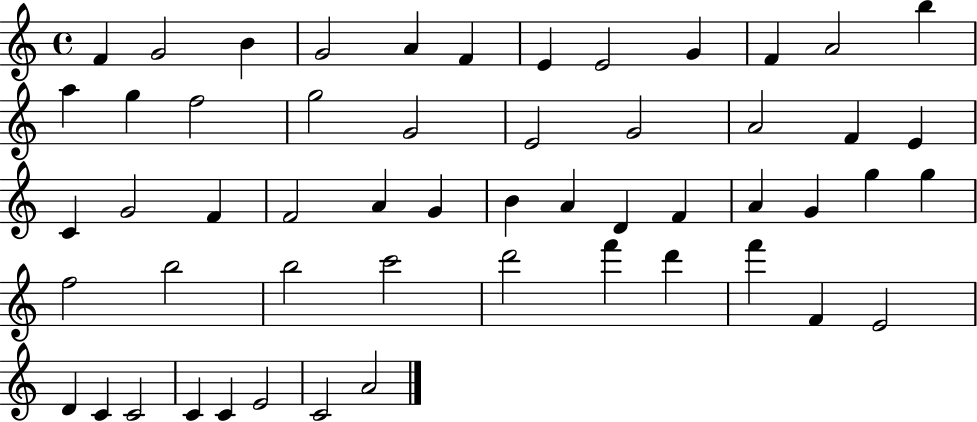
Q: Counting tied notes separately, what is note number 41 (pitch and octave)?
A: D6